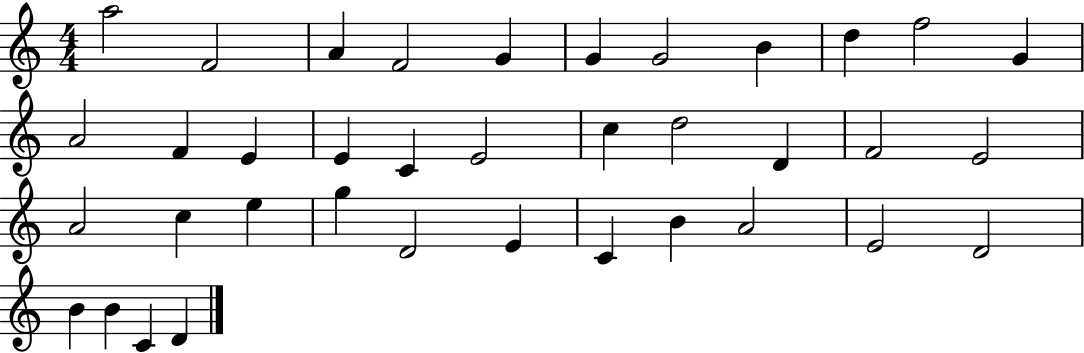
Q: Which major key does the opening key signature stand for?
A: C major